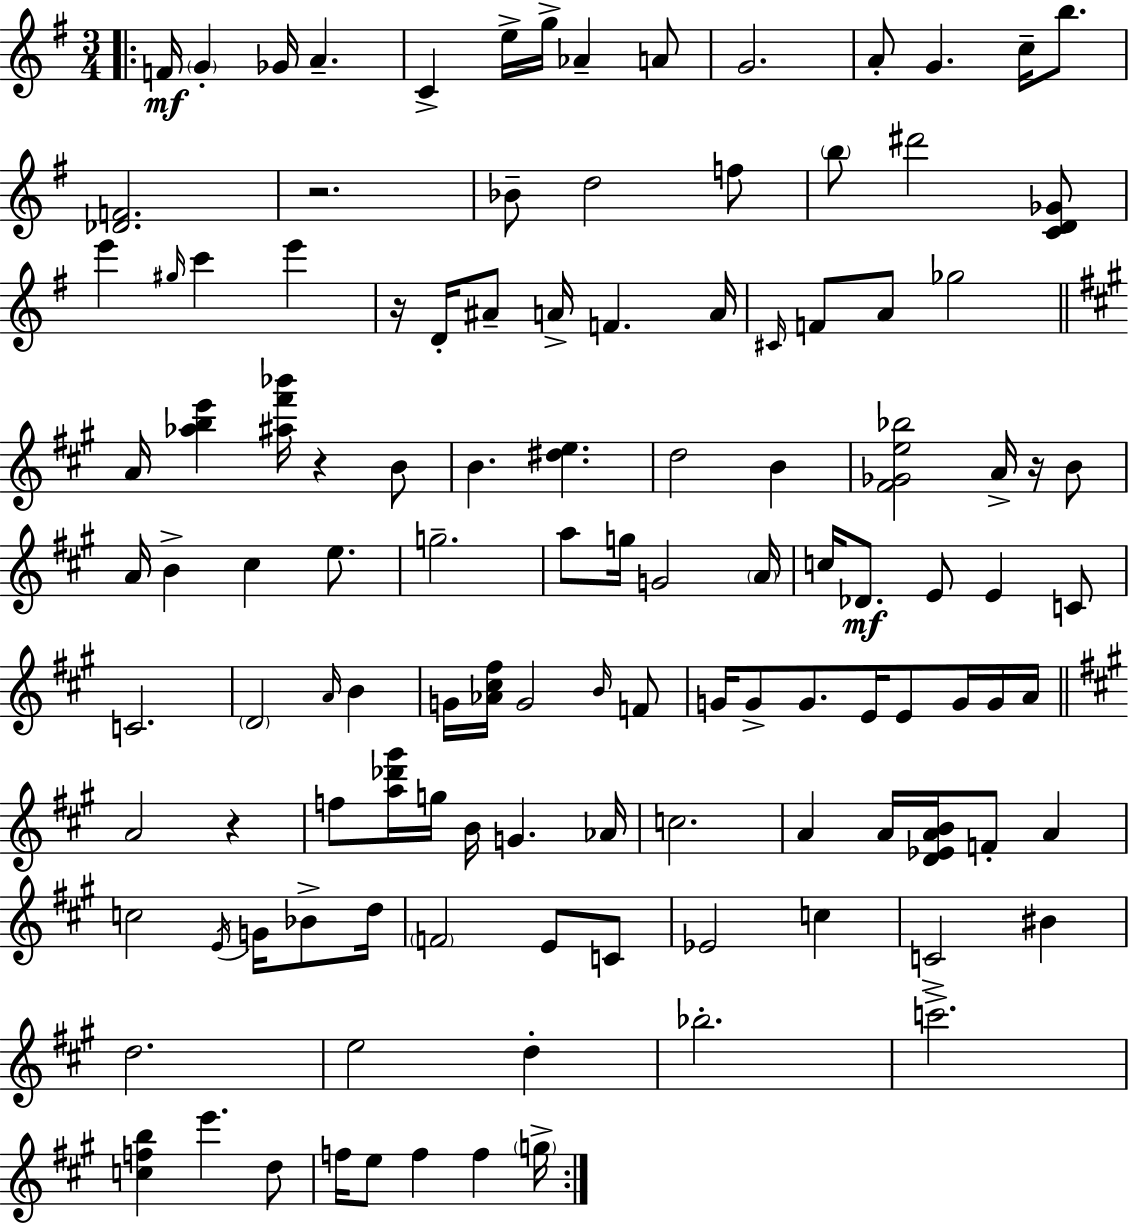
X:1
T:
M:3/4
L:1/8
K:G
|: !mf!=F/2 .G2 _G/2 !tenuto!A3 | !accent!C2 !accent!e/2 !accent!g/2 !tenuto!_A2 =A | G6 | .A G3 !tenuto!c/2 b3/2 |
[_D=F]6 | z6 | !tenuto!_B d4 =f | b ^d'4 [C=D_G] |
e'2 {^g/2} c'2 e'2 | z/2 .D/2 !tenuto!^A !accent!=A/2 =F3 =A/2 | {^C/2} =F A _g4 ||
K:A
A/2 [_abe']2 [^af'_b']/2 z2 =B | B3 [^de]3 | d4 B2 | [F_Ge_b]4 !accent!A/2 z/2 =B |
A/2 !accent!B2 c2 e3/2 | !tenuto!=g6 | a =g/2 =G4 A/2 | =c/2 !mf!_D3/2 E E2 =C |
=C6 | D4 {A/2} B2 | =G/2 [_Acf]/2 =G4 {B/2} =F | =G/2 !accent!=G =G3/2 E/2 E =G/2 =G/2 A/2 ||
K:A
A4 z2 | =f [a_d'g']/2 =g/2 B/2 =G3 _A/2 | =c6 | A2 A/2 [D_EAB]/2 .=F A2 |
=c4 {/E/2} =G/2 !accent!_B d/2 | =F4 E =C | _E4 =c2 | !accent!=C4 ^B2 |
d6 | e4 .d2 | ._b6 | !accent!=c'6 |
[=c=fb]2 e'3 d | =f/2 e =f2 =f2 !accent!=g/2 :|